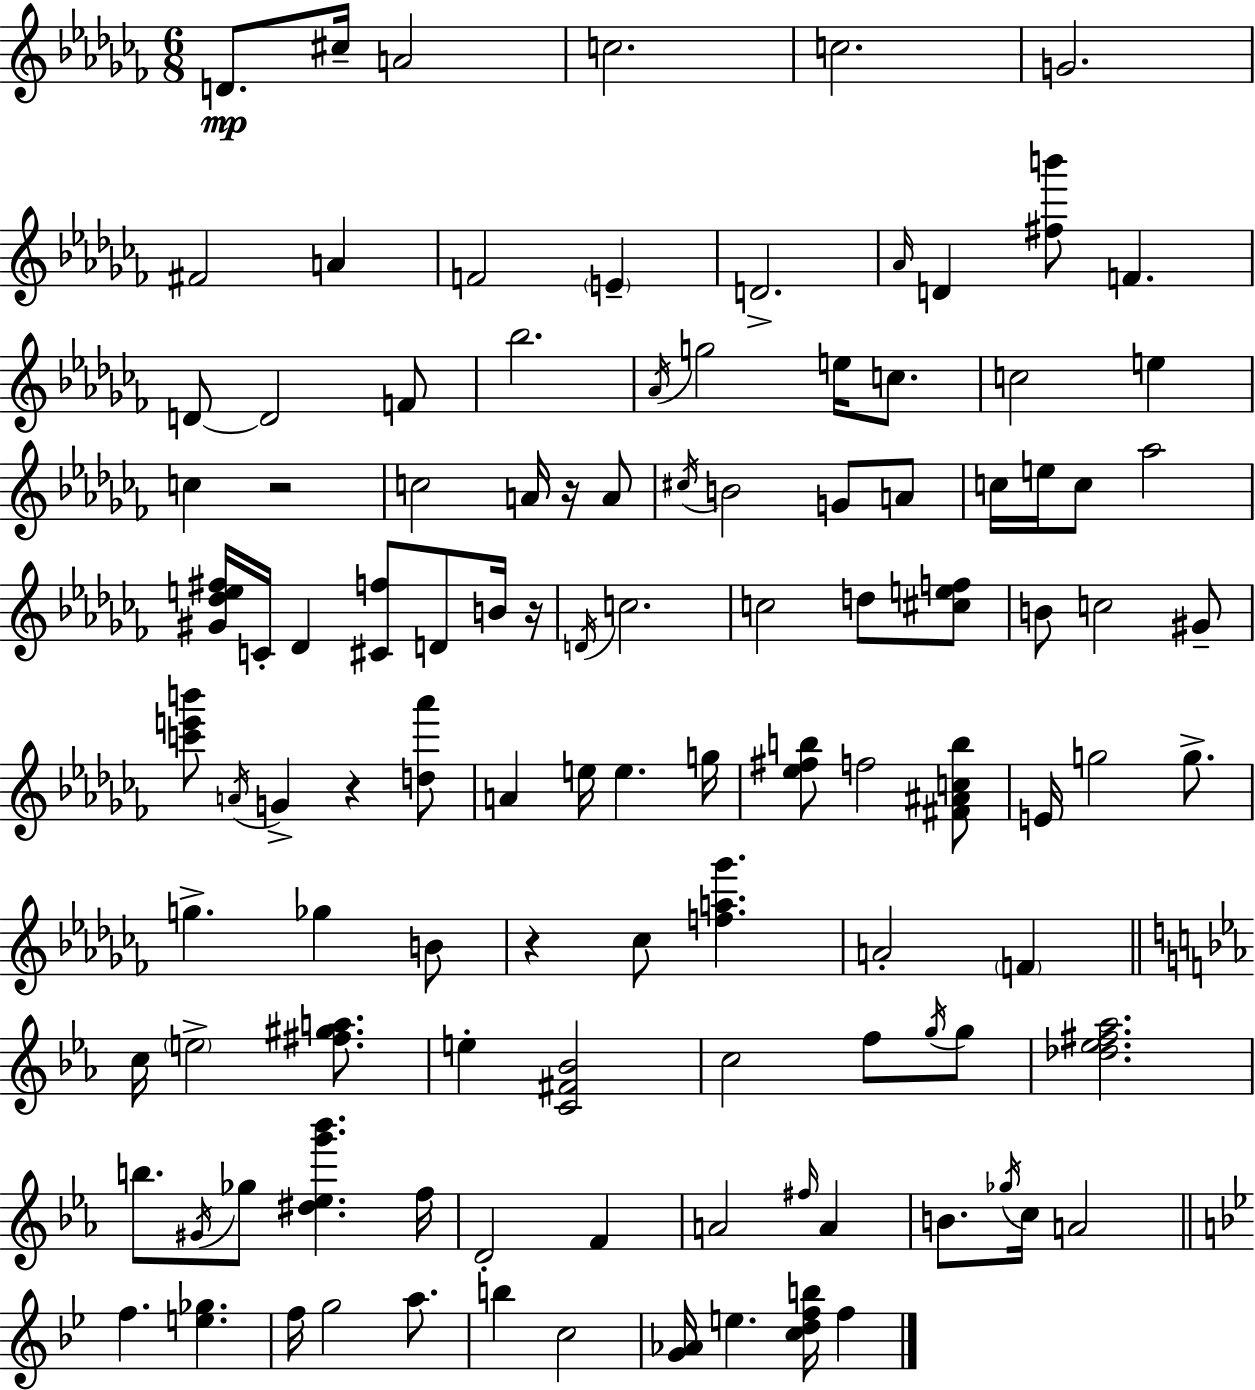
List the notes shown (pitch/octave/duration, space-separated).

D4/e. C#5/s A4/h C5/h. C5/h. G4/h. F#4/h A4/q F4/h E4/q D4/h. {Ab4/s} D4/q [F#5,B6]/e F4/q. D4/e D4/h F4/e Bb5/h. {Ab4/s} G5/h E5/s C5/e. C5/h E5/q C5/q R/h C5/h A4/s R/s A4/e {C#5/s} B4/h G4/e A4/e C5/s E5/s C5/e Ab5/h [G#4,Db5,E5,F#5]/s C4/s Db4/q [C#4,F5]/e D4/e B4/s R/s {D4/s} C5/h. C5/h D5/e [C#5,E5,F5]/e B4/e C5/h G#4/e [C6,E6,B6]/e {A4/s} G4/q R/q [D5,Ab6]/e A4/q E5/s E5/q. G5/s [Eb5,F#5,B5]/e F5/h [F#4,A#4,C5,B5]/e E4/s G5/h G5/e. G5/q. Gb5/q B4/e R/q Cb5/e [F5,A5,Gb6]/q. A4/h F4/q C5/s E5/h [F#5,G#5,A5]/e. E5/q [C4,F#4,Bb4]/h C5/h F5/e {G5/s} G5/e [Db5,Eb5,F#5,Ab5]/h. B5/e. {G#4/s} Gb5/e [D#5,Eb5,G6,Bb6]/q. F5/s D4/h F4/q A4/h {F#5/s} A4/q B4/e. {Gb5/s} C5/s A4/h F5/q. [E5,Gb5]/q. F5/s G5/h A5/e. B5/q C5/h [G4,Ab4]/s E5/q. [C5,D5,F5,B5]/s F5/q